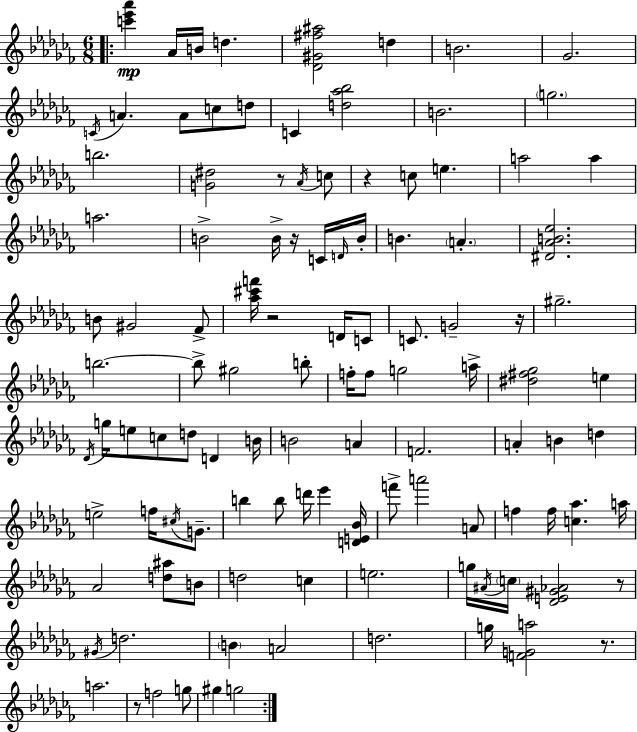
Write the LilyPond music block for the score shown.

{
  \clef treble
  \numericTimeSignature
  \time 6/8
  \key aes \minor
  \repeat volta 2 { \bar ".|:" <c''' ees''' aes'''>4\mp aes'16 b'16 d''4. | <des' gis' fis'' ais''>2 d''4 | b'2. | ges'2. | \break \acciaccatura { c'16 } a'4. a'8 c''8 d''8 | c'4 <d'' aes'' bes''>2 | b'2. | \parenthesize g''2. | \break b''2. | <g' dis''>2 r8 \acciaccatura { aes'16 } c''8 | r4 c''8 e''4. | a''2 a''4 | \break a''2. | b'2-> b'16-> r16 c'16 \grace { d'16 } b'16-. | b'4. \parenthesize a'4.-. | <dis' aes' b' ees''>2. | \break b'8 gis'2 fes'8-> | <aes'' cis''' f'''>16 r2 d'16 c'8 | c'8. g'2-- r16 | gis''2.-- | \break b''2.~ | b''8-> gis''2 b''8-. | f''16-. f''8 g''2 a''16-> | <dis'' fis'' ges''>2 e''4 | \break \acciaccatura { des'16 } g''16 e''8 c''8 d''8 d'4 b'16 | b'2 a'4 | f'2. | a'4-. b'4 d''4 | \break e''2-> f''16 \acciaccatura { cis''16 } g'8.-- | b''4 b''8 d'''16 ees'''4 <d' e' bes'>16 | f'''8-> a'''2 a'8 | f''4 f''16 <c'' aes''>4. a''16 | \break aes'2 <d'' ais''>8 b'8 | d''2 c''4 | e''2. | g''16 \acciaccatura { ais'16 } \parenthesize c''16 <des' e' gis' aes'>2 r8 | \break \acciaccatura { gis'16 } d''2. | \parenthesize b'4 a'2 | d''2. | g''16 <f' g' a''>2 r8. | \break a''2. | r8 f''2 g''8 | gis''4 g''2 | }
}